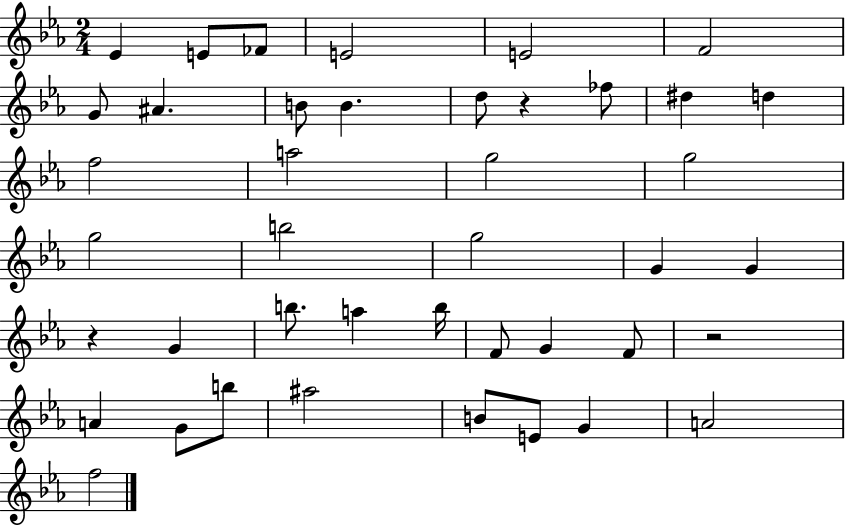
{
  \clef treble
  \numericTimeSignature
  \time 2/4
  \key ees \major
  ees'4 e'8 fes'8 | e'2 | e'2 | f'2 | \break g'8 ais'4. | b'8 b'4. | d''8 r4 fes''8 | dis''4 d''4 | \break f''2 | a''2 | g''2 | g''2 | \break g''2 | b''2 | g''2 | g'4 g'4 | \break r4 g'4 | b''8. a''4 b''16 | f'8 g'4 f'8 | r2 | \break a'4 g'8 b''8 | ais''2 | b'8 e'8 g'4 | a'2 | \break f''2 | \bar "|."
}